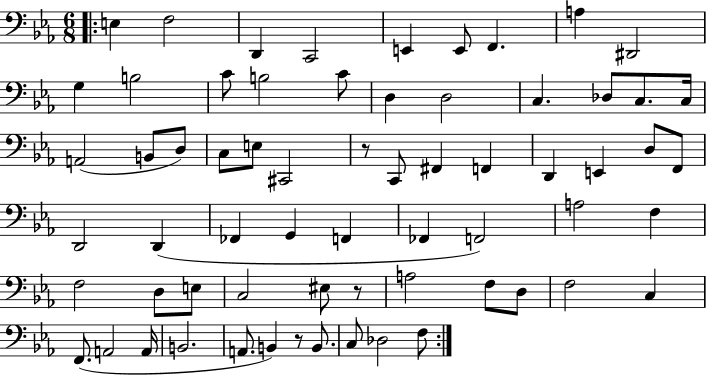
{
  \clef bass
  \numericTimeSignature
  \time 6/8
  \key ees \major
  \repeat volta 2 { \bar ".|:" e4 f2 | d,4 c,2 | e,4 e,8 f,4. | a4 dis,2 | \break g4 b2 | c'8 b2 c'8 | d4 d2 | c4. des8 c8. c16 | \break a,2( b,8 d8) | c8 e8 cis,2 | r8 c,8 fis,4 f,4 | d,4 e,4 d8 f,8 | \break d,2 d,4( | fes,4 g,4 f,4 | fes,4 f,2) | a2 f4 | \break f2 d8 e8 | c2 eis8 r8 | a2 f8 d8 | f2 c4 | \break f,8.( a,2 a,16 | b,2. | a,8. b,4) r8 b,8. | c8 des2 f8 | \break }
}